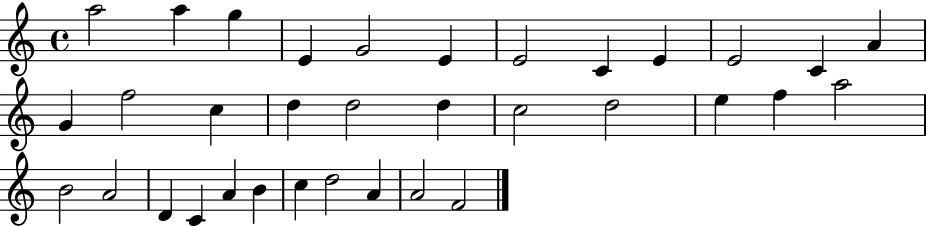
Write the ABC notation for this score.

X:1
T:
M:C
L:1/8
K:C
a4 a2 g2 | E2 G4 E2 | E4 C2 E2 | E4 C2 A2 |
G2 f4 c2 | d2 d4 d2 | c4 d4 | e2 f2 a4 |
B4 A4 | D2 C2 A2 B2 | c2 d4 A2 | A4 F4 |]